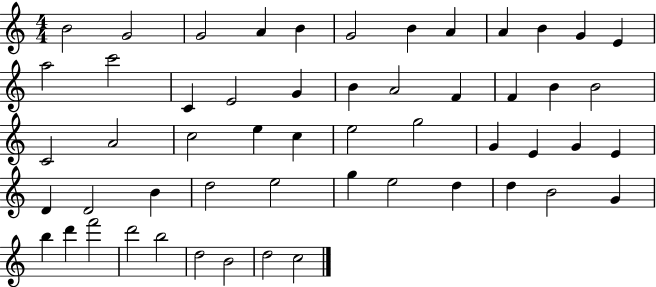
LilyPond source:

{
  \clef treble
  \numericTimeSignature
  \time 4/4
  \key c \major
  b'2 g'2 | g'2 a'4 b'4 | g'2 b'4 a'4 | a'4 b'4 g'4 e'4 | \break a''2 c'''2 | c'4 e'2 g'4 | b'4 a'2 f'4 | f'4 b'4 b'2 | \break c'2 a'2 | c''2 e''4 c''4 | e''2 g''2 | g'4 e'4 g'4 e'4 | \break d'4 d'2 b'4 | d''2 e''2 | g''4 e''2 d''4 | d''4 b'2 g'4 | \break b''4 d'''4 f'''2 | d'''2 b''2 | d''2 b'2 | d''2 c''2 | \break \bar "|."
}